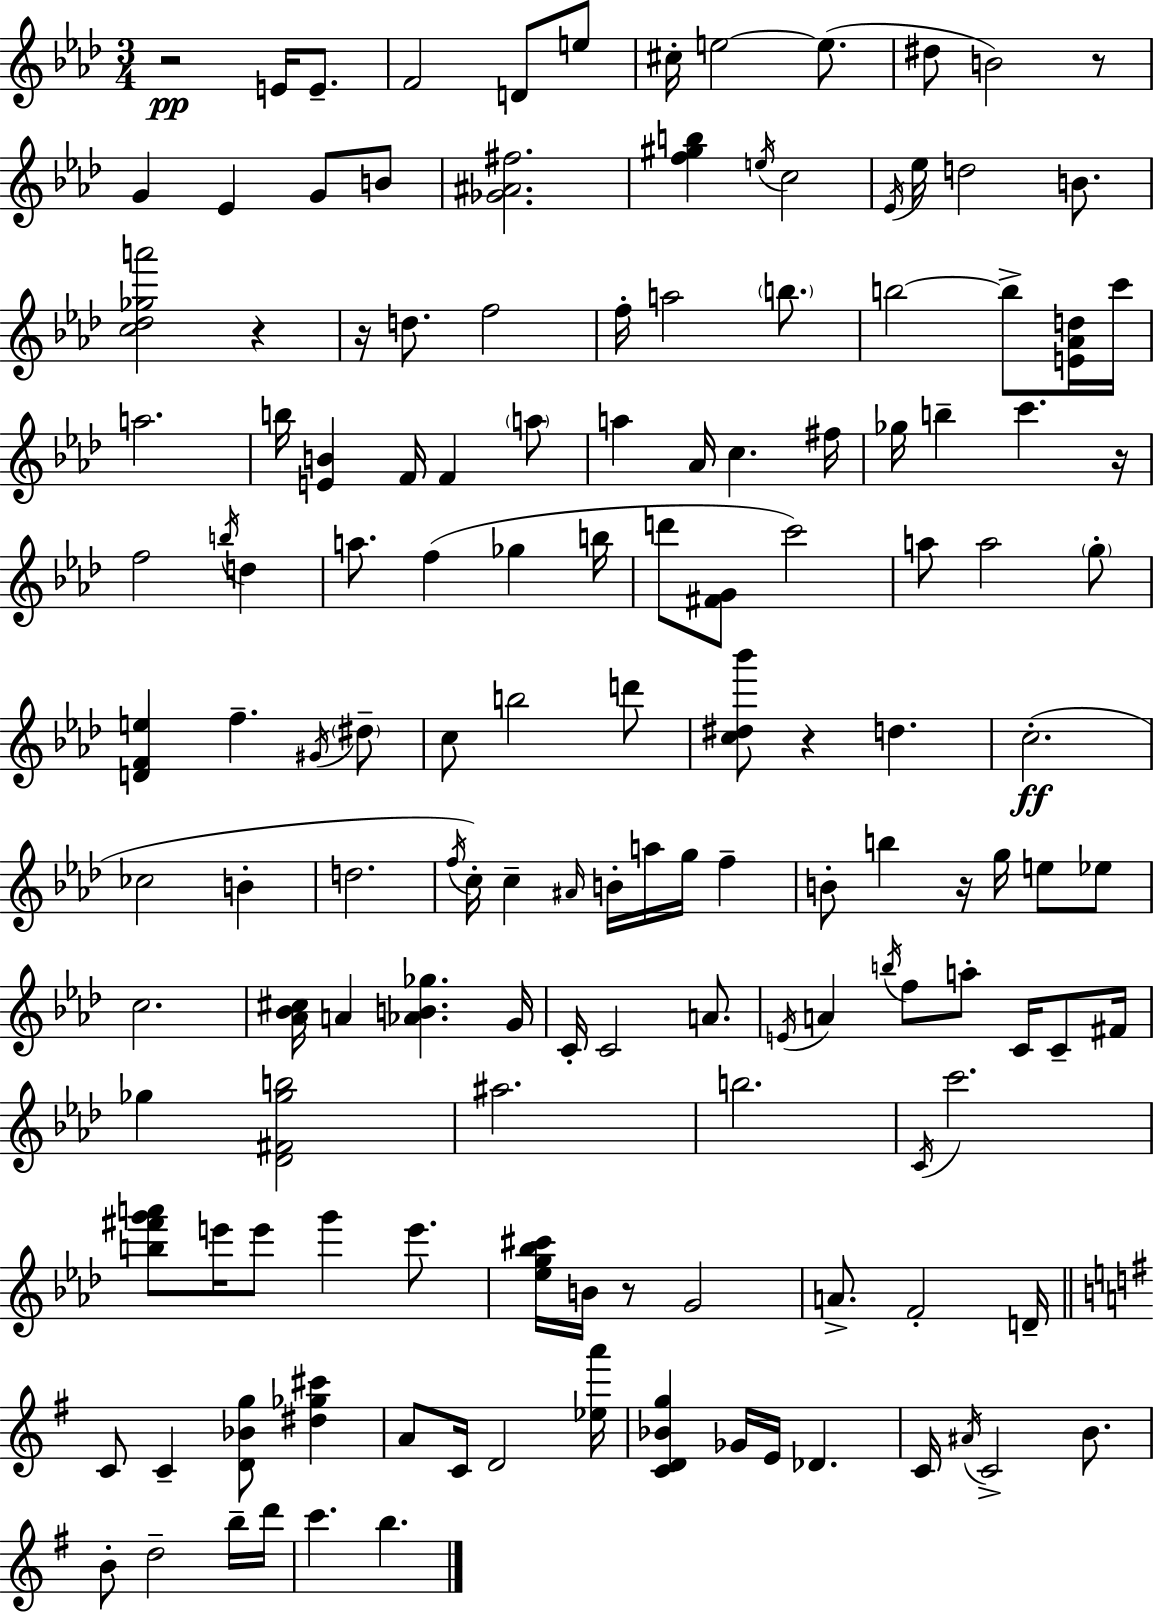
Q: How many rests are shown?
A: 8